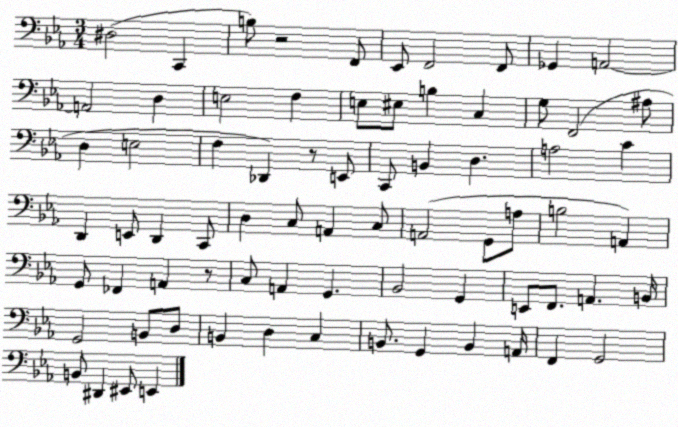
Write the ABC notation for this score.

X:1
T:
M:3/4
L:1/8
K:Eb clef=bass
(^D,4 C,,2 | =B,) z4 F,, | E,, F,,4 F,, | _G,,2 =A,,4- |
=A,,4 D,2 | =E,4 F,2 | =E, ^E, =B,2 C,2 | G, (F,,4 ^A, |
D,2 =E,4 | F,2 _D,,2) z =E,, | C,, =B,,2 D,3 | =A,4 C2 |
D,,2 =E,, D,,2 C,, | D,2 C, =A,,2 C, | (=A,,4 G,, =A, | =B,4 =A,,2) |
G,, _F,,2 =A,,2 z | C, =A,,2 G,,3 | B,,4 G,,2 | =E,, F,,3/2 =A,,3 =B,,/2 |
G,,4 =B,, D, | =B,,2 D,2 C,2 | =B,,3/2 G,,2 =B,,2 =A,,/2 | F,,2 G,,4 |
=B,, ^D,,2 ^E,, =E,,2 |]